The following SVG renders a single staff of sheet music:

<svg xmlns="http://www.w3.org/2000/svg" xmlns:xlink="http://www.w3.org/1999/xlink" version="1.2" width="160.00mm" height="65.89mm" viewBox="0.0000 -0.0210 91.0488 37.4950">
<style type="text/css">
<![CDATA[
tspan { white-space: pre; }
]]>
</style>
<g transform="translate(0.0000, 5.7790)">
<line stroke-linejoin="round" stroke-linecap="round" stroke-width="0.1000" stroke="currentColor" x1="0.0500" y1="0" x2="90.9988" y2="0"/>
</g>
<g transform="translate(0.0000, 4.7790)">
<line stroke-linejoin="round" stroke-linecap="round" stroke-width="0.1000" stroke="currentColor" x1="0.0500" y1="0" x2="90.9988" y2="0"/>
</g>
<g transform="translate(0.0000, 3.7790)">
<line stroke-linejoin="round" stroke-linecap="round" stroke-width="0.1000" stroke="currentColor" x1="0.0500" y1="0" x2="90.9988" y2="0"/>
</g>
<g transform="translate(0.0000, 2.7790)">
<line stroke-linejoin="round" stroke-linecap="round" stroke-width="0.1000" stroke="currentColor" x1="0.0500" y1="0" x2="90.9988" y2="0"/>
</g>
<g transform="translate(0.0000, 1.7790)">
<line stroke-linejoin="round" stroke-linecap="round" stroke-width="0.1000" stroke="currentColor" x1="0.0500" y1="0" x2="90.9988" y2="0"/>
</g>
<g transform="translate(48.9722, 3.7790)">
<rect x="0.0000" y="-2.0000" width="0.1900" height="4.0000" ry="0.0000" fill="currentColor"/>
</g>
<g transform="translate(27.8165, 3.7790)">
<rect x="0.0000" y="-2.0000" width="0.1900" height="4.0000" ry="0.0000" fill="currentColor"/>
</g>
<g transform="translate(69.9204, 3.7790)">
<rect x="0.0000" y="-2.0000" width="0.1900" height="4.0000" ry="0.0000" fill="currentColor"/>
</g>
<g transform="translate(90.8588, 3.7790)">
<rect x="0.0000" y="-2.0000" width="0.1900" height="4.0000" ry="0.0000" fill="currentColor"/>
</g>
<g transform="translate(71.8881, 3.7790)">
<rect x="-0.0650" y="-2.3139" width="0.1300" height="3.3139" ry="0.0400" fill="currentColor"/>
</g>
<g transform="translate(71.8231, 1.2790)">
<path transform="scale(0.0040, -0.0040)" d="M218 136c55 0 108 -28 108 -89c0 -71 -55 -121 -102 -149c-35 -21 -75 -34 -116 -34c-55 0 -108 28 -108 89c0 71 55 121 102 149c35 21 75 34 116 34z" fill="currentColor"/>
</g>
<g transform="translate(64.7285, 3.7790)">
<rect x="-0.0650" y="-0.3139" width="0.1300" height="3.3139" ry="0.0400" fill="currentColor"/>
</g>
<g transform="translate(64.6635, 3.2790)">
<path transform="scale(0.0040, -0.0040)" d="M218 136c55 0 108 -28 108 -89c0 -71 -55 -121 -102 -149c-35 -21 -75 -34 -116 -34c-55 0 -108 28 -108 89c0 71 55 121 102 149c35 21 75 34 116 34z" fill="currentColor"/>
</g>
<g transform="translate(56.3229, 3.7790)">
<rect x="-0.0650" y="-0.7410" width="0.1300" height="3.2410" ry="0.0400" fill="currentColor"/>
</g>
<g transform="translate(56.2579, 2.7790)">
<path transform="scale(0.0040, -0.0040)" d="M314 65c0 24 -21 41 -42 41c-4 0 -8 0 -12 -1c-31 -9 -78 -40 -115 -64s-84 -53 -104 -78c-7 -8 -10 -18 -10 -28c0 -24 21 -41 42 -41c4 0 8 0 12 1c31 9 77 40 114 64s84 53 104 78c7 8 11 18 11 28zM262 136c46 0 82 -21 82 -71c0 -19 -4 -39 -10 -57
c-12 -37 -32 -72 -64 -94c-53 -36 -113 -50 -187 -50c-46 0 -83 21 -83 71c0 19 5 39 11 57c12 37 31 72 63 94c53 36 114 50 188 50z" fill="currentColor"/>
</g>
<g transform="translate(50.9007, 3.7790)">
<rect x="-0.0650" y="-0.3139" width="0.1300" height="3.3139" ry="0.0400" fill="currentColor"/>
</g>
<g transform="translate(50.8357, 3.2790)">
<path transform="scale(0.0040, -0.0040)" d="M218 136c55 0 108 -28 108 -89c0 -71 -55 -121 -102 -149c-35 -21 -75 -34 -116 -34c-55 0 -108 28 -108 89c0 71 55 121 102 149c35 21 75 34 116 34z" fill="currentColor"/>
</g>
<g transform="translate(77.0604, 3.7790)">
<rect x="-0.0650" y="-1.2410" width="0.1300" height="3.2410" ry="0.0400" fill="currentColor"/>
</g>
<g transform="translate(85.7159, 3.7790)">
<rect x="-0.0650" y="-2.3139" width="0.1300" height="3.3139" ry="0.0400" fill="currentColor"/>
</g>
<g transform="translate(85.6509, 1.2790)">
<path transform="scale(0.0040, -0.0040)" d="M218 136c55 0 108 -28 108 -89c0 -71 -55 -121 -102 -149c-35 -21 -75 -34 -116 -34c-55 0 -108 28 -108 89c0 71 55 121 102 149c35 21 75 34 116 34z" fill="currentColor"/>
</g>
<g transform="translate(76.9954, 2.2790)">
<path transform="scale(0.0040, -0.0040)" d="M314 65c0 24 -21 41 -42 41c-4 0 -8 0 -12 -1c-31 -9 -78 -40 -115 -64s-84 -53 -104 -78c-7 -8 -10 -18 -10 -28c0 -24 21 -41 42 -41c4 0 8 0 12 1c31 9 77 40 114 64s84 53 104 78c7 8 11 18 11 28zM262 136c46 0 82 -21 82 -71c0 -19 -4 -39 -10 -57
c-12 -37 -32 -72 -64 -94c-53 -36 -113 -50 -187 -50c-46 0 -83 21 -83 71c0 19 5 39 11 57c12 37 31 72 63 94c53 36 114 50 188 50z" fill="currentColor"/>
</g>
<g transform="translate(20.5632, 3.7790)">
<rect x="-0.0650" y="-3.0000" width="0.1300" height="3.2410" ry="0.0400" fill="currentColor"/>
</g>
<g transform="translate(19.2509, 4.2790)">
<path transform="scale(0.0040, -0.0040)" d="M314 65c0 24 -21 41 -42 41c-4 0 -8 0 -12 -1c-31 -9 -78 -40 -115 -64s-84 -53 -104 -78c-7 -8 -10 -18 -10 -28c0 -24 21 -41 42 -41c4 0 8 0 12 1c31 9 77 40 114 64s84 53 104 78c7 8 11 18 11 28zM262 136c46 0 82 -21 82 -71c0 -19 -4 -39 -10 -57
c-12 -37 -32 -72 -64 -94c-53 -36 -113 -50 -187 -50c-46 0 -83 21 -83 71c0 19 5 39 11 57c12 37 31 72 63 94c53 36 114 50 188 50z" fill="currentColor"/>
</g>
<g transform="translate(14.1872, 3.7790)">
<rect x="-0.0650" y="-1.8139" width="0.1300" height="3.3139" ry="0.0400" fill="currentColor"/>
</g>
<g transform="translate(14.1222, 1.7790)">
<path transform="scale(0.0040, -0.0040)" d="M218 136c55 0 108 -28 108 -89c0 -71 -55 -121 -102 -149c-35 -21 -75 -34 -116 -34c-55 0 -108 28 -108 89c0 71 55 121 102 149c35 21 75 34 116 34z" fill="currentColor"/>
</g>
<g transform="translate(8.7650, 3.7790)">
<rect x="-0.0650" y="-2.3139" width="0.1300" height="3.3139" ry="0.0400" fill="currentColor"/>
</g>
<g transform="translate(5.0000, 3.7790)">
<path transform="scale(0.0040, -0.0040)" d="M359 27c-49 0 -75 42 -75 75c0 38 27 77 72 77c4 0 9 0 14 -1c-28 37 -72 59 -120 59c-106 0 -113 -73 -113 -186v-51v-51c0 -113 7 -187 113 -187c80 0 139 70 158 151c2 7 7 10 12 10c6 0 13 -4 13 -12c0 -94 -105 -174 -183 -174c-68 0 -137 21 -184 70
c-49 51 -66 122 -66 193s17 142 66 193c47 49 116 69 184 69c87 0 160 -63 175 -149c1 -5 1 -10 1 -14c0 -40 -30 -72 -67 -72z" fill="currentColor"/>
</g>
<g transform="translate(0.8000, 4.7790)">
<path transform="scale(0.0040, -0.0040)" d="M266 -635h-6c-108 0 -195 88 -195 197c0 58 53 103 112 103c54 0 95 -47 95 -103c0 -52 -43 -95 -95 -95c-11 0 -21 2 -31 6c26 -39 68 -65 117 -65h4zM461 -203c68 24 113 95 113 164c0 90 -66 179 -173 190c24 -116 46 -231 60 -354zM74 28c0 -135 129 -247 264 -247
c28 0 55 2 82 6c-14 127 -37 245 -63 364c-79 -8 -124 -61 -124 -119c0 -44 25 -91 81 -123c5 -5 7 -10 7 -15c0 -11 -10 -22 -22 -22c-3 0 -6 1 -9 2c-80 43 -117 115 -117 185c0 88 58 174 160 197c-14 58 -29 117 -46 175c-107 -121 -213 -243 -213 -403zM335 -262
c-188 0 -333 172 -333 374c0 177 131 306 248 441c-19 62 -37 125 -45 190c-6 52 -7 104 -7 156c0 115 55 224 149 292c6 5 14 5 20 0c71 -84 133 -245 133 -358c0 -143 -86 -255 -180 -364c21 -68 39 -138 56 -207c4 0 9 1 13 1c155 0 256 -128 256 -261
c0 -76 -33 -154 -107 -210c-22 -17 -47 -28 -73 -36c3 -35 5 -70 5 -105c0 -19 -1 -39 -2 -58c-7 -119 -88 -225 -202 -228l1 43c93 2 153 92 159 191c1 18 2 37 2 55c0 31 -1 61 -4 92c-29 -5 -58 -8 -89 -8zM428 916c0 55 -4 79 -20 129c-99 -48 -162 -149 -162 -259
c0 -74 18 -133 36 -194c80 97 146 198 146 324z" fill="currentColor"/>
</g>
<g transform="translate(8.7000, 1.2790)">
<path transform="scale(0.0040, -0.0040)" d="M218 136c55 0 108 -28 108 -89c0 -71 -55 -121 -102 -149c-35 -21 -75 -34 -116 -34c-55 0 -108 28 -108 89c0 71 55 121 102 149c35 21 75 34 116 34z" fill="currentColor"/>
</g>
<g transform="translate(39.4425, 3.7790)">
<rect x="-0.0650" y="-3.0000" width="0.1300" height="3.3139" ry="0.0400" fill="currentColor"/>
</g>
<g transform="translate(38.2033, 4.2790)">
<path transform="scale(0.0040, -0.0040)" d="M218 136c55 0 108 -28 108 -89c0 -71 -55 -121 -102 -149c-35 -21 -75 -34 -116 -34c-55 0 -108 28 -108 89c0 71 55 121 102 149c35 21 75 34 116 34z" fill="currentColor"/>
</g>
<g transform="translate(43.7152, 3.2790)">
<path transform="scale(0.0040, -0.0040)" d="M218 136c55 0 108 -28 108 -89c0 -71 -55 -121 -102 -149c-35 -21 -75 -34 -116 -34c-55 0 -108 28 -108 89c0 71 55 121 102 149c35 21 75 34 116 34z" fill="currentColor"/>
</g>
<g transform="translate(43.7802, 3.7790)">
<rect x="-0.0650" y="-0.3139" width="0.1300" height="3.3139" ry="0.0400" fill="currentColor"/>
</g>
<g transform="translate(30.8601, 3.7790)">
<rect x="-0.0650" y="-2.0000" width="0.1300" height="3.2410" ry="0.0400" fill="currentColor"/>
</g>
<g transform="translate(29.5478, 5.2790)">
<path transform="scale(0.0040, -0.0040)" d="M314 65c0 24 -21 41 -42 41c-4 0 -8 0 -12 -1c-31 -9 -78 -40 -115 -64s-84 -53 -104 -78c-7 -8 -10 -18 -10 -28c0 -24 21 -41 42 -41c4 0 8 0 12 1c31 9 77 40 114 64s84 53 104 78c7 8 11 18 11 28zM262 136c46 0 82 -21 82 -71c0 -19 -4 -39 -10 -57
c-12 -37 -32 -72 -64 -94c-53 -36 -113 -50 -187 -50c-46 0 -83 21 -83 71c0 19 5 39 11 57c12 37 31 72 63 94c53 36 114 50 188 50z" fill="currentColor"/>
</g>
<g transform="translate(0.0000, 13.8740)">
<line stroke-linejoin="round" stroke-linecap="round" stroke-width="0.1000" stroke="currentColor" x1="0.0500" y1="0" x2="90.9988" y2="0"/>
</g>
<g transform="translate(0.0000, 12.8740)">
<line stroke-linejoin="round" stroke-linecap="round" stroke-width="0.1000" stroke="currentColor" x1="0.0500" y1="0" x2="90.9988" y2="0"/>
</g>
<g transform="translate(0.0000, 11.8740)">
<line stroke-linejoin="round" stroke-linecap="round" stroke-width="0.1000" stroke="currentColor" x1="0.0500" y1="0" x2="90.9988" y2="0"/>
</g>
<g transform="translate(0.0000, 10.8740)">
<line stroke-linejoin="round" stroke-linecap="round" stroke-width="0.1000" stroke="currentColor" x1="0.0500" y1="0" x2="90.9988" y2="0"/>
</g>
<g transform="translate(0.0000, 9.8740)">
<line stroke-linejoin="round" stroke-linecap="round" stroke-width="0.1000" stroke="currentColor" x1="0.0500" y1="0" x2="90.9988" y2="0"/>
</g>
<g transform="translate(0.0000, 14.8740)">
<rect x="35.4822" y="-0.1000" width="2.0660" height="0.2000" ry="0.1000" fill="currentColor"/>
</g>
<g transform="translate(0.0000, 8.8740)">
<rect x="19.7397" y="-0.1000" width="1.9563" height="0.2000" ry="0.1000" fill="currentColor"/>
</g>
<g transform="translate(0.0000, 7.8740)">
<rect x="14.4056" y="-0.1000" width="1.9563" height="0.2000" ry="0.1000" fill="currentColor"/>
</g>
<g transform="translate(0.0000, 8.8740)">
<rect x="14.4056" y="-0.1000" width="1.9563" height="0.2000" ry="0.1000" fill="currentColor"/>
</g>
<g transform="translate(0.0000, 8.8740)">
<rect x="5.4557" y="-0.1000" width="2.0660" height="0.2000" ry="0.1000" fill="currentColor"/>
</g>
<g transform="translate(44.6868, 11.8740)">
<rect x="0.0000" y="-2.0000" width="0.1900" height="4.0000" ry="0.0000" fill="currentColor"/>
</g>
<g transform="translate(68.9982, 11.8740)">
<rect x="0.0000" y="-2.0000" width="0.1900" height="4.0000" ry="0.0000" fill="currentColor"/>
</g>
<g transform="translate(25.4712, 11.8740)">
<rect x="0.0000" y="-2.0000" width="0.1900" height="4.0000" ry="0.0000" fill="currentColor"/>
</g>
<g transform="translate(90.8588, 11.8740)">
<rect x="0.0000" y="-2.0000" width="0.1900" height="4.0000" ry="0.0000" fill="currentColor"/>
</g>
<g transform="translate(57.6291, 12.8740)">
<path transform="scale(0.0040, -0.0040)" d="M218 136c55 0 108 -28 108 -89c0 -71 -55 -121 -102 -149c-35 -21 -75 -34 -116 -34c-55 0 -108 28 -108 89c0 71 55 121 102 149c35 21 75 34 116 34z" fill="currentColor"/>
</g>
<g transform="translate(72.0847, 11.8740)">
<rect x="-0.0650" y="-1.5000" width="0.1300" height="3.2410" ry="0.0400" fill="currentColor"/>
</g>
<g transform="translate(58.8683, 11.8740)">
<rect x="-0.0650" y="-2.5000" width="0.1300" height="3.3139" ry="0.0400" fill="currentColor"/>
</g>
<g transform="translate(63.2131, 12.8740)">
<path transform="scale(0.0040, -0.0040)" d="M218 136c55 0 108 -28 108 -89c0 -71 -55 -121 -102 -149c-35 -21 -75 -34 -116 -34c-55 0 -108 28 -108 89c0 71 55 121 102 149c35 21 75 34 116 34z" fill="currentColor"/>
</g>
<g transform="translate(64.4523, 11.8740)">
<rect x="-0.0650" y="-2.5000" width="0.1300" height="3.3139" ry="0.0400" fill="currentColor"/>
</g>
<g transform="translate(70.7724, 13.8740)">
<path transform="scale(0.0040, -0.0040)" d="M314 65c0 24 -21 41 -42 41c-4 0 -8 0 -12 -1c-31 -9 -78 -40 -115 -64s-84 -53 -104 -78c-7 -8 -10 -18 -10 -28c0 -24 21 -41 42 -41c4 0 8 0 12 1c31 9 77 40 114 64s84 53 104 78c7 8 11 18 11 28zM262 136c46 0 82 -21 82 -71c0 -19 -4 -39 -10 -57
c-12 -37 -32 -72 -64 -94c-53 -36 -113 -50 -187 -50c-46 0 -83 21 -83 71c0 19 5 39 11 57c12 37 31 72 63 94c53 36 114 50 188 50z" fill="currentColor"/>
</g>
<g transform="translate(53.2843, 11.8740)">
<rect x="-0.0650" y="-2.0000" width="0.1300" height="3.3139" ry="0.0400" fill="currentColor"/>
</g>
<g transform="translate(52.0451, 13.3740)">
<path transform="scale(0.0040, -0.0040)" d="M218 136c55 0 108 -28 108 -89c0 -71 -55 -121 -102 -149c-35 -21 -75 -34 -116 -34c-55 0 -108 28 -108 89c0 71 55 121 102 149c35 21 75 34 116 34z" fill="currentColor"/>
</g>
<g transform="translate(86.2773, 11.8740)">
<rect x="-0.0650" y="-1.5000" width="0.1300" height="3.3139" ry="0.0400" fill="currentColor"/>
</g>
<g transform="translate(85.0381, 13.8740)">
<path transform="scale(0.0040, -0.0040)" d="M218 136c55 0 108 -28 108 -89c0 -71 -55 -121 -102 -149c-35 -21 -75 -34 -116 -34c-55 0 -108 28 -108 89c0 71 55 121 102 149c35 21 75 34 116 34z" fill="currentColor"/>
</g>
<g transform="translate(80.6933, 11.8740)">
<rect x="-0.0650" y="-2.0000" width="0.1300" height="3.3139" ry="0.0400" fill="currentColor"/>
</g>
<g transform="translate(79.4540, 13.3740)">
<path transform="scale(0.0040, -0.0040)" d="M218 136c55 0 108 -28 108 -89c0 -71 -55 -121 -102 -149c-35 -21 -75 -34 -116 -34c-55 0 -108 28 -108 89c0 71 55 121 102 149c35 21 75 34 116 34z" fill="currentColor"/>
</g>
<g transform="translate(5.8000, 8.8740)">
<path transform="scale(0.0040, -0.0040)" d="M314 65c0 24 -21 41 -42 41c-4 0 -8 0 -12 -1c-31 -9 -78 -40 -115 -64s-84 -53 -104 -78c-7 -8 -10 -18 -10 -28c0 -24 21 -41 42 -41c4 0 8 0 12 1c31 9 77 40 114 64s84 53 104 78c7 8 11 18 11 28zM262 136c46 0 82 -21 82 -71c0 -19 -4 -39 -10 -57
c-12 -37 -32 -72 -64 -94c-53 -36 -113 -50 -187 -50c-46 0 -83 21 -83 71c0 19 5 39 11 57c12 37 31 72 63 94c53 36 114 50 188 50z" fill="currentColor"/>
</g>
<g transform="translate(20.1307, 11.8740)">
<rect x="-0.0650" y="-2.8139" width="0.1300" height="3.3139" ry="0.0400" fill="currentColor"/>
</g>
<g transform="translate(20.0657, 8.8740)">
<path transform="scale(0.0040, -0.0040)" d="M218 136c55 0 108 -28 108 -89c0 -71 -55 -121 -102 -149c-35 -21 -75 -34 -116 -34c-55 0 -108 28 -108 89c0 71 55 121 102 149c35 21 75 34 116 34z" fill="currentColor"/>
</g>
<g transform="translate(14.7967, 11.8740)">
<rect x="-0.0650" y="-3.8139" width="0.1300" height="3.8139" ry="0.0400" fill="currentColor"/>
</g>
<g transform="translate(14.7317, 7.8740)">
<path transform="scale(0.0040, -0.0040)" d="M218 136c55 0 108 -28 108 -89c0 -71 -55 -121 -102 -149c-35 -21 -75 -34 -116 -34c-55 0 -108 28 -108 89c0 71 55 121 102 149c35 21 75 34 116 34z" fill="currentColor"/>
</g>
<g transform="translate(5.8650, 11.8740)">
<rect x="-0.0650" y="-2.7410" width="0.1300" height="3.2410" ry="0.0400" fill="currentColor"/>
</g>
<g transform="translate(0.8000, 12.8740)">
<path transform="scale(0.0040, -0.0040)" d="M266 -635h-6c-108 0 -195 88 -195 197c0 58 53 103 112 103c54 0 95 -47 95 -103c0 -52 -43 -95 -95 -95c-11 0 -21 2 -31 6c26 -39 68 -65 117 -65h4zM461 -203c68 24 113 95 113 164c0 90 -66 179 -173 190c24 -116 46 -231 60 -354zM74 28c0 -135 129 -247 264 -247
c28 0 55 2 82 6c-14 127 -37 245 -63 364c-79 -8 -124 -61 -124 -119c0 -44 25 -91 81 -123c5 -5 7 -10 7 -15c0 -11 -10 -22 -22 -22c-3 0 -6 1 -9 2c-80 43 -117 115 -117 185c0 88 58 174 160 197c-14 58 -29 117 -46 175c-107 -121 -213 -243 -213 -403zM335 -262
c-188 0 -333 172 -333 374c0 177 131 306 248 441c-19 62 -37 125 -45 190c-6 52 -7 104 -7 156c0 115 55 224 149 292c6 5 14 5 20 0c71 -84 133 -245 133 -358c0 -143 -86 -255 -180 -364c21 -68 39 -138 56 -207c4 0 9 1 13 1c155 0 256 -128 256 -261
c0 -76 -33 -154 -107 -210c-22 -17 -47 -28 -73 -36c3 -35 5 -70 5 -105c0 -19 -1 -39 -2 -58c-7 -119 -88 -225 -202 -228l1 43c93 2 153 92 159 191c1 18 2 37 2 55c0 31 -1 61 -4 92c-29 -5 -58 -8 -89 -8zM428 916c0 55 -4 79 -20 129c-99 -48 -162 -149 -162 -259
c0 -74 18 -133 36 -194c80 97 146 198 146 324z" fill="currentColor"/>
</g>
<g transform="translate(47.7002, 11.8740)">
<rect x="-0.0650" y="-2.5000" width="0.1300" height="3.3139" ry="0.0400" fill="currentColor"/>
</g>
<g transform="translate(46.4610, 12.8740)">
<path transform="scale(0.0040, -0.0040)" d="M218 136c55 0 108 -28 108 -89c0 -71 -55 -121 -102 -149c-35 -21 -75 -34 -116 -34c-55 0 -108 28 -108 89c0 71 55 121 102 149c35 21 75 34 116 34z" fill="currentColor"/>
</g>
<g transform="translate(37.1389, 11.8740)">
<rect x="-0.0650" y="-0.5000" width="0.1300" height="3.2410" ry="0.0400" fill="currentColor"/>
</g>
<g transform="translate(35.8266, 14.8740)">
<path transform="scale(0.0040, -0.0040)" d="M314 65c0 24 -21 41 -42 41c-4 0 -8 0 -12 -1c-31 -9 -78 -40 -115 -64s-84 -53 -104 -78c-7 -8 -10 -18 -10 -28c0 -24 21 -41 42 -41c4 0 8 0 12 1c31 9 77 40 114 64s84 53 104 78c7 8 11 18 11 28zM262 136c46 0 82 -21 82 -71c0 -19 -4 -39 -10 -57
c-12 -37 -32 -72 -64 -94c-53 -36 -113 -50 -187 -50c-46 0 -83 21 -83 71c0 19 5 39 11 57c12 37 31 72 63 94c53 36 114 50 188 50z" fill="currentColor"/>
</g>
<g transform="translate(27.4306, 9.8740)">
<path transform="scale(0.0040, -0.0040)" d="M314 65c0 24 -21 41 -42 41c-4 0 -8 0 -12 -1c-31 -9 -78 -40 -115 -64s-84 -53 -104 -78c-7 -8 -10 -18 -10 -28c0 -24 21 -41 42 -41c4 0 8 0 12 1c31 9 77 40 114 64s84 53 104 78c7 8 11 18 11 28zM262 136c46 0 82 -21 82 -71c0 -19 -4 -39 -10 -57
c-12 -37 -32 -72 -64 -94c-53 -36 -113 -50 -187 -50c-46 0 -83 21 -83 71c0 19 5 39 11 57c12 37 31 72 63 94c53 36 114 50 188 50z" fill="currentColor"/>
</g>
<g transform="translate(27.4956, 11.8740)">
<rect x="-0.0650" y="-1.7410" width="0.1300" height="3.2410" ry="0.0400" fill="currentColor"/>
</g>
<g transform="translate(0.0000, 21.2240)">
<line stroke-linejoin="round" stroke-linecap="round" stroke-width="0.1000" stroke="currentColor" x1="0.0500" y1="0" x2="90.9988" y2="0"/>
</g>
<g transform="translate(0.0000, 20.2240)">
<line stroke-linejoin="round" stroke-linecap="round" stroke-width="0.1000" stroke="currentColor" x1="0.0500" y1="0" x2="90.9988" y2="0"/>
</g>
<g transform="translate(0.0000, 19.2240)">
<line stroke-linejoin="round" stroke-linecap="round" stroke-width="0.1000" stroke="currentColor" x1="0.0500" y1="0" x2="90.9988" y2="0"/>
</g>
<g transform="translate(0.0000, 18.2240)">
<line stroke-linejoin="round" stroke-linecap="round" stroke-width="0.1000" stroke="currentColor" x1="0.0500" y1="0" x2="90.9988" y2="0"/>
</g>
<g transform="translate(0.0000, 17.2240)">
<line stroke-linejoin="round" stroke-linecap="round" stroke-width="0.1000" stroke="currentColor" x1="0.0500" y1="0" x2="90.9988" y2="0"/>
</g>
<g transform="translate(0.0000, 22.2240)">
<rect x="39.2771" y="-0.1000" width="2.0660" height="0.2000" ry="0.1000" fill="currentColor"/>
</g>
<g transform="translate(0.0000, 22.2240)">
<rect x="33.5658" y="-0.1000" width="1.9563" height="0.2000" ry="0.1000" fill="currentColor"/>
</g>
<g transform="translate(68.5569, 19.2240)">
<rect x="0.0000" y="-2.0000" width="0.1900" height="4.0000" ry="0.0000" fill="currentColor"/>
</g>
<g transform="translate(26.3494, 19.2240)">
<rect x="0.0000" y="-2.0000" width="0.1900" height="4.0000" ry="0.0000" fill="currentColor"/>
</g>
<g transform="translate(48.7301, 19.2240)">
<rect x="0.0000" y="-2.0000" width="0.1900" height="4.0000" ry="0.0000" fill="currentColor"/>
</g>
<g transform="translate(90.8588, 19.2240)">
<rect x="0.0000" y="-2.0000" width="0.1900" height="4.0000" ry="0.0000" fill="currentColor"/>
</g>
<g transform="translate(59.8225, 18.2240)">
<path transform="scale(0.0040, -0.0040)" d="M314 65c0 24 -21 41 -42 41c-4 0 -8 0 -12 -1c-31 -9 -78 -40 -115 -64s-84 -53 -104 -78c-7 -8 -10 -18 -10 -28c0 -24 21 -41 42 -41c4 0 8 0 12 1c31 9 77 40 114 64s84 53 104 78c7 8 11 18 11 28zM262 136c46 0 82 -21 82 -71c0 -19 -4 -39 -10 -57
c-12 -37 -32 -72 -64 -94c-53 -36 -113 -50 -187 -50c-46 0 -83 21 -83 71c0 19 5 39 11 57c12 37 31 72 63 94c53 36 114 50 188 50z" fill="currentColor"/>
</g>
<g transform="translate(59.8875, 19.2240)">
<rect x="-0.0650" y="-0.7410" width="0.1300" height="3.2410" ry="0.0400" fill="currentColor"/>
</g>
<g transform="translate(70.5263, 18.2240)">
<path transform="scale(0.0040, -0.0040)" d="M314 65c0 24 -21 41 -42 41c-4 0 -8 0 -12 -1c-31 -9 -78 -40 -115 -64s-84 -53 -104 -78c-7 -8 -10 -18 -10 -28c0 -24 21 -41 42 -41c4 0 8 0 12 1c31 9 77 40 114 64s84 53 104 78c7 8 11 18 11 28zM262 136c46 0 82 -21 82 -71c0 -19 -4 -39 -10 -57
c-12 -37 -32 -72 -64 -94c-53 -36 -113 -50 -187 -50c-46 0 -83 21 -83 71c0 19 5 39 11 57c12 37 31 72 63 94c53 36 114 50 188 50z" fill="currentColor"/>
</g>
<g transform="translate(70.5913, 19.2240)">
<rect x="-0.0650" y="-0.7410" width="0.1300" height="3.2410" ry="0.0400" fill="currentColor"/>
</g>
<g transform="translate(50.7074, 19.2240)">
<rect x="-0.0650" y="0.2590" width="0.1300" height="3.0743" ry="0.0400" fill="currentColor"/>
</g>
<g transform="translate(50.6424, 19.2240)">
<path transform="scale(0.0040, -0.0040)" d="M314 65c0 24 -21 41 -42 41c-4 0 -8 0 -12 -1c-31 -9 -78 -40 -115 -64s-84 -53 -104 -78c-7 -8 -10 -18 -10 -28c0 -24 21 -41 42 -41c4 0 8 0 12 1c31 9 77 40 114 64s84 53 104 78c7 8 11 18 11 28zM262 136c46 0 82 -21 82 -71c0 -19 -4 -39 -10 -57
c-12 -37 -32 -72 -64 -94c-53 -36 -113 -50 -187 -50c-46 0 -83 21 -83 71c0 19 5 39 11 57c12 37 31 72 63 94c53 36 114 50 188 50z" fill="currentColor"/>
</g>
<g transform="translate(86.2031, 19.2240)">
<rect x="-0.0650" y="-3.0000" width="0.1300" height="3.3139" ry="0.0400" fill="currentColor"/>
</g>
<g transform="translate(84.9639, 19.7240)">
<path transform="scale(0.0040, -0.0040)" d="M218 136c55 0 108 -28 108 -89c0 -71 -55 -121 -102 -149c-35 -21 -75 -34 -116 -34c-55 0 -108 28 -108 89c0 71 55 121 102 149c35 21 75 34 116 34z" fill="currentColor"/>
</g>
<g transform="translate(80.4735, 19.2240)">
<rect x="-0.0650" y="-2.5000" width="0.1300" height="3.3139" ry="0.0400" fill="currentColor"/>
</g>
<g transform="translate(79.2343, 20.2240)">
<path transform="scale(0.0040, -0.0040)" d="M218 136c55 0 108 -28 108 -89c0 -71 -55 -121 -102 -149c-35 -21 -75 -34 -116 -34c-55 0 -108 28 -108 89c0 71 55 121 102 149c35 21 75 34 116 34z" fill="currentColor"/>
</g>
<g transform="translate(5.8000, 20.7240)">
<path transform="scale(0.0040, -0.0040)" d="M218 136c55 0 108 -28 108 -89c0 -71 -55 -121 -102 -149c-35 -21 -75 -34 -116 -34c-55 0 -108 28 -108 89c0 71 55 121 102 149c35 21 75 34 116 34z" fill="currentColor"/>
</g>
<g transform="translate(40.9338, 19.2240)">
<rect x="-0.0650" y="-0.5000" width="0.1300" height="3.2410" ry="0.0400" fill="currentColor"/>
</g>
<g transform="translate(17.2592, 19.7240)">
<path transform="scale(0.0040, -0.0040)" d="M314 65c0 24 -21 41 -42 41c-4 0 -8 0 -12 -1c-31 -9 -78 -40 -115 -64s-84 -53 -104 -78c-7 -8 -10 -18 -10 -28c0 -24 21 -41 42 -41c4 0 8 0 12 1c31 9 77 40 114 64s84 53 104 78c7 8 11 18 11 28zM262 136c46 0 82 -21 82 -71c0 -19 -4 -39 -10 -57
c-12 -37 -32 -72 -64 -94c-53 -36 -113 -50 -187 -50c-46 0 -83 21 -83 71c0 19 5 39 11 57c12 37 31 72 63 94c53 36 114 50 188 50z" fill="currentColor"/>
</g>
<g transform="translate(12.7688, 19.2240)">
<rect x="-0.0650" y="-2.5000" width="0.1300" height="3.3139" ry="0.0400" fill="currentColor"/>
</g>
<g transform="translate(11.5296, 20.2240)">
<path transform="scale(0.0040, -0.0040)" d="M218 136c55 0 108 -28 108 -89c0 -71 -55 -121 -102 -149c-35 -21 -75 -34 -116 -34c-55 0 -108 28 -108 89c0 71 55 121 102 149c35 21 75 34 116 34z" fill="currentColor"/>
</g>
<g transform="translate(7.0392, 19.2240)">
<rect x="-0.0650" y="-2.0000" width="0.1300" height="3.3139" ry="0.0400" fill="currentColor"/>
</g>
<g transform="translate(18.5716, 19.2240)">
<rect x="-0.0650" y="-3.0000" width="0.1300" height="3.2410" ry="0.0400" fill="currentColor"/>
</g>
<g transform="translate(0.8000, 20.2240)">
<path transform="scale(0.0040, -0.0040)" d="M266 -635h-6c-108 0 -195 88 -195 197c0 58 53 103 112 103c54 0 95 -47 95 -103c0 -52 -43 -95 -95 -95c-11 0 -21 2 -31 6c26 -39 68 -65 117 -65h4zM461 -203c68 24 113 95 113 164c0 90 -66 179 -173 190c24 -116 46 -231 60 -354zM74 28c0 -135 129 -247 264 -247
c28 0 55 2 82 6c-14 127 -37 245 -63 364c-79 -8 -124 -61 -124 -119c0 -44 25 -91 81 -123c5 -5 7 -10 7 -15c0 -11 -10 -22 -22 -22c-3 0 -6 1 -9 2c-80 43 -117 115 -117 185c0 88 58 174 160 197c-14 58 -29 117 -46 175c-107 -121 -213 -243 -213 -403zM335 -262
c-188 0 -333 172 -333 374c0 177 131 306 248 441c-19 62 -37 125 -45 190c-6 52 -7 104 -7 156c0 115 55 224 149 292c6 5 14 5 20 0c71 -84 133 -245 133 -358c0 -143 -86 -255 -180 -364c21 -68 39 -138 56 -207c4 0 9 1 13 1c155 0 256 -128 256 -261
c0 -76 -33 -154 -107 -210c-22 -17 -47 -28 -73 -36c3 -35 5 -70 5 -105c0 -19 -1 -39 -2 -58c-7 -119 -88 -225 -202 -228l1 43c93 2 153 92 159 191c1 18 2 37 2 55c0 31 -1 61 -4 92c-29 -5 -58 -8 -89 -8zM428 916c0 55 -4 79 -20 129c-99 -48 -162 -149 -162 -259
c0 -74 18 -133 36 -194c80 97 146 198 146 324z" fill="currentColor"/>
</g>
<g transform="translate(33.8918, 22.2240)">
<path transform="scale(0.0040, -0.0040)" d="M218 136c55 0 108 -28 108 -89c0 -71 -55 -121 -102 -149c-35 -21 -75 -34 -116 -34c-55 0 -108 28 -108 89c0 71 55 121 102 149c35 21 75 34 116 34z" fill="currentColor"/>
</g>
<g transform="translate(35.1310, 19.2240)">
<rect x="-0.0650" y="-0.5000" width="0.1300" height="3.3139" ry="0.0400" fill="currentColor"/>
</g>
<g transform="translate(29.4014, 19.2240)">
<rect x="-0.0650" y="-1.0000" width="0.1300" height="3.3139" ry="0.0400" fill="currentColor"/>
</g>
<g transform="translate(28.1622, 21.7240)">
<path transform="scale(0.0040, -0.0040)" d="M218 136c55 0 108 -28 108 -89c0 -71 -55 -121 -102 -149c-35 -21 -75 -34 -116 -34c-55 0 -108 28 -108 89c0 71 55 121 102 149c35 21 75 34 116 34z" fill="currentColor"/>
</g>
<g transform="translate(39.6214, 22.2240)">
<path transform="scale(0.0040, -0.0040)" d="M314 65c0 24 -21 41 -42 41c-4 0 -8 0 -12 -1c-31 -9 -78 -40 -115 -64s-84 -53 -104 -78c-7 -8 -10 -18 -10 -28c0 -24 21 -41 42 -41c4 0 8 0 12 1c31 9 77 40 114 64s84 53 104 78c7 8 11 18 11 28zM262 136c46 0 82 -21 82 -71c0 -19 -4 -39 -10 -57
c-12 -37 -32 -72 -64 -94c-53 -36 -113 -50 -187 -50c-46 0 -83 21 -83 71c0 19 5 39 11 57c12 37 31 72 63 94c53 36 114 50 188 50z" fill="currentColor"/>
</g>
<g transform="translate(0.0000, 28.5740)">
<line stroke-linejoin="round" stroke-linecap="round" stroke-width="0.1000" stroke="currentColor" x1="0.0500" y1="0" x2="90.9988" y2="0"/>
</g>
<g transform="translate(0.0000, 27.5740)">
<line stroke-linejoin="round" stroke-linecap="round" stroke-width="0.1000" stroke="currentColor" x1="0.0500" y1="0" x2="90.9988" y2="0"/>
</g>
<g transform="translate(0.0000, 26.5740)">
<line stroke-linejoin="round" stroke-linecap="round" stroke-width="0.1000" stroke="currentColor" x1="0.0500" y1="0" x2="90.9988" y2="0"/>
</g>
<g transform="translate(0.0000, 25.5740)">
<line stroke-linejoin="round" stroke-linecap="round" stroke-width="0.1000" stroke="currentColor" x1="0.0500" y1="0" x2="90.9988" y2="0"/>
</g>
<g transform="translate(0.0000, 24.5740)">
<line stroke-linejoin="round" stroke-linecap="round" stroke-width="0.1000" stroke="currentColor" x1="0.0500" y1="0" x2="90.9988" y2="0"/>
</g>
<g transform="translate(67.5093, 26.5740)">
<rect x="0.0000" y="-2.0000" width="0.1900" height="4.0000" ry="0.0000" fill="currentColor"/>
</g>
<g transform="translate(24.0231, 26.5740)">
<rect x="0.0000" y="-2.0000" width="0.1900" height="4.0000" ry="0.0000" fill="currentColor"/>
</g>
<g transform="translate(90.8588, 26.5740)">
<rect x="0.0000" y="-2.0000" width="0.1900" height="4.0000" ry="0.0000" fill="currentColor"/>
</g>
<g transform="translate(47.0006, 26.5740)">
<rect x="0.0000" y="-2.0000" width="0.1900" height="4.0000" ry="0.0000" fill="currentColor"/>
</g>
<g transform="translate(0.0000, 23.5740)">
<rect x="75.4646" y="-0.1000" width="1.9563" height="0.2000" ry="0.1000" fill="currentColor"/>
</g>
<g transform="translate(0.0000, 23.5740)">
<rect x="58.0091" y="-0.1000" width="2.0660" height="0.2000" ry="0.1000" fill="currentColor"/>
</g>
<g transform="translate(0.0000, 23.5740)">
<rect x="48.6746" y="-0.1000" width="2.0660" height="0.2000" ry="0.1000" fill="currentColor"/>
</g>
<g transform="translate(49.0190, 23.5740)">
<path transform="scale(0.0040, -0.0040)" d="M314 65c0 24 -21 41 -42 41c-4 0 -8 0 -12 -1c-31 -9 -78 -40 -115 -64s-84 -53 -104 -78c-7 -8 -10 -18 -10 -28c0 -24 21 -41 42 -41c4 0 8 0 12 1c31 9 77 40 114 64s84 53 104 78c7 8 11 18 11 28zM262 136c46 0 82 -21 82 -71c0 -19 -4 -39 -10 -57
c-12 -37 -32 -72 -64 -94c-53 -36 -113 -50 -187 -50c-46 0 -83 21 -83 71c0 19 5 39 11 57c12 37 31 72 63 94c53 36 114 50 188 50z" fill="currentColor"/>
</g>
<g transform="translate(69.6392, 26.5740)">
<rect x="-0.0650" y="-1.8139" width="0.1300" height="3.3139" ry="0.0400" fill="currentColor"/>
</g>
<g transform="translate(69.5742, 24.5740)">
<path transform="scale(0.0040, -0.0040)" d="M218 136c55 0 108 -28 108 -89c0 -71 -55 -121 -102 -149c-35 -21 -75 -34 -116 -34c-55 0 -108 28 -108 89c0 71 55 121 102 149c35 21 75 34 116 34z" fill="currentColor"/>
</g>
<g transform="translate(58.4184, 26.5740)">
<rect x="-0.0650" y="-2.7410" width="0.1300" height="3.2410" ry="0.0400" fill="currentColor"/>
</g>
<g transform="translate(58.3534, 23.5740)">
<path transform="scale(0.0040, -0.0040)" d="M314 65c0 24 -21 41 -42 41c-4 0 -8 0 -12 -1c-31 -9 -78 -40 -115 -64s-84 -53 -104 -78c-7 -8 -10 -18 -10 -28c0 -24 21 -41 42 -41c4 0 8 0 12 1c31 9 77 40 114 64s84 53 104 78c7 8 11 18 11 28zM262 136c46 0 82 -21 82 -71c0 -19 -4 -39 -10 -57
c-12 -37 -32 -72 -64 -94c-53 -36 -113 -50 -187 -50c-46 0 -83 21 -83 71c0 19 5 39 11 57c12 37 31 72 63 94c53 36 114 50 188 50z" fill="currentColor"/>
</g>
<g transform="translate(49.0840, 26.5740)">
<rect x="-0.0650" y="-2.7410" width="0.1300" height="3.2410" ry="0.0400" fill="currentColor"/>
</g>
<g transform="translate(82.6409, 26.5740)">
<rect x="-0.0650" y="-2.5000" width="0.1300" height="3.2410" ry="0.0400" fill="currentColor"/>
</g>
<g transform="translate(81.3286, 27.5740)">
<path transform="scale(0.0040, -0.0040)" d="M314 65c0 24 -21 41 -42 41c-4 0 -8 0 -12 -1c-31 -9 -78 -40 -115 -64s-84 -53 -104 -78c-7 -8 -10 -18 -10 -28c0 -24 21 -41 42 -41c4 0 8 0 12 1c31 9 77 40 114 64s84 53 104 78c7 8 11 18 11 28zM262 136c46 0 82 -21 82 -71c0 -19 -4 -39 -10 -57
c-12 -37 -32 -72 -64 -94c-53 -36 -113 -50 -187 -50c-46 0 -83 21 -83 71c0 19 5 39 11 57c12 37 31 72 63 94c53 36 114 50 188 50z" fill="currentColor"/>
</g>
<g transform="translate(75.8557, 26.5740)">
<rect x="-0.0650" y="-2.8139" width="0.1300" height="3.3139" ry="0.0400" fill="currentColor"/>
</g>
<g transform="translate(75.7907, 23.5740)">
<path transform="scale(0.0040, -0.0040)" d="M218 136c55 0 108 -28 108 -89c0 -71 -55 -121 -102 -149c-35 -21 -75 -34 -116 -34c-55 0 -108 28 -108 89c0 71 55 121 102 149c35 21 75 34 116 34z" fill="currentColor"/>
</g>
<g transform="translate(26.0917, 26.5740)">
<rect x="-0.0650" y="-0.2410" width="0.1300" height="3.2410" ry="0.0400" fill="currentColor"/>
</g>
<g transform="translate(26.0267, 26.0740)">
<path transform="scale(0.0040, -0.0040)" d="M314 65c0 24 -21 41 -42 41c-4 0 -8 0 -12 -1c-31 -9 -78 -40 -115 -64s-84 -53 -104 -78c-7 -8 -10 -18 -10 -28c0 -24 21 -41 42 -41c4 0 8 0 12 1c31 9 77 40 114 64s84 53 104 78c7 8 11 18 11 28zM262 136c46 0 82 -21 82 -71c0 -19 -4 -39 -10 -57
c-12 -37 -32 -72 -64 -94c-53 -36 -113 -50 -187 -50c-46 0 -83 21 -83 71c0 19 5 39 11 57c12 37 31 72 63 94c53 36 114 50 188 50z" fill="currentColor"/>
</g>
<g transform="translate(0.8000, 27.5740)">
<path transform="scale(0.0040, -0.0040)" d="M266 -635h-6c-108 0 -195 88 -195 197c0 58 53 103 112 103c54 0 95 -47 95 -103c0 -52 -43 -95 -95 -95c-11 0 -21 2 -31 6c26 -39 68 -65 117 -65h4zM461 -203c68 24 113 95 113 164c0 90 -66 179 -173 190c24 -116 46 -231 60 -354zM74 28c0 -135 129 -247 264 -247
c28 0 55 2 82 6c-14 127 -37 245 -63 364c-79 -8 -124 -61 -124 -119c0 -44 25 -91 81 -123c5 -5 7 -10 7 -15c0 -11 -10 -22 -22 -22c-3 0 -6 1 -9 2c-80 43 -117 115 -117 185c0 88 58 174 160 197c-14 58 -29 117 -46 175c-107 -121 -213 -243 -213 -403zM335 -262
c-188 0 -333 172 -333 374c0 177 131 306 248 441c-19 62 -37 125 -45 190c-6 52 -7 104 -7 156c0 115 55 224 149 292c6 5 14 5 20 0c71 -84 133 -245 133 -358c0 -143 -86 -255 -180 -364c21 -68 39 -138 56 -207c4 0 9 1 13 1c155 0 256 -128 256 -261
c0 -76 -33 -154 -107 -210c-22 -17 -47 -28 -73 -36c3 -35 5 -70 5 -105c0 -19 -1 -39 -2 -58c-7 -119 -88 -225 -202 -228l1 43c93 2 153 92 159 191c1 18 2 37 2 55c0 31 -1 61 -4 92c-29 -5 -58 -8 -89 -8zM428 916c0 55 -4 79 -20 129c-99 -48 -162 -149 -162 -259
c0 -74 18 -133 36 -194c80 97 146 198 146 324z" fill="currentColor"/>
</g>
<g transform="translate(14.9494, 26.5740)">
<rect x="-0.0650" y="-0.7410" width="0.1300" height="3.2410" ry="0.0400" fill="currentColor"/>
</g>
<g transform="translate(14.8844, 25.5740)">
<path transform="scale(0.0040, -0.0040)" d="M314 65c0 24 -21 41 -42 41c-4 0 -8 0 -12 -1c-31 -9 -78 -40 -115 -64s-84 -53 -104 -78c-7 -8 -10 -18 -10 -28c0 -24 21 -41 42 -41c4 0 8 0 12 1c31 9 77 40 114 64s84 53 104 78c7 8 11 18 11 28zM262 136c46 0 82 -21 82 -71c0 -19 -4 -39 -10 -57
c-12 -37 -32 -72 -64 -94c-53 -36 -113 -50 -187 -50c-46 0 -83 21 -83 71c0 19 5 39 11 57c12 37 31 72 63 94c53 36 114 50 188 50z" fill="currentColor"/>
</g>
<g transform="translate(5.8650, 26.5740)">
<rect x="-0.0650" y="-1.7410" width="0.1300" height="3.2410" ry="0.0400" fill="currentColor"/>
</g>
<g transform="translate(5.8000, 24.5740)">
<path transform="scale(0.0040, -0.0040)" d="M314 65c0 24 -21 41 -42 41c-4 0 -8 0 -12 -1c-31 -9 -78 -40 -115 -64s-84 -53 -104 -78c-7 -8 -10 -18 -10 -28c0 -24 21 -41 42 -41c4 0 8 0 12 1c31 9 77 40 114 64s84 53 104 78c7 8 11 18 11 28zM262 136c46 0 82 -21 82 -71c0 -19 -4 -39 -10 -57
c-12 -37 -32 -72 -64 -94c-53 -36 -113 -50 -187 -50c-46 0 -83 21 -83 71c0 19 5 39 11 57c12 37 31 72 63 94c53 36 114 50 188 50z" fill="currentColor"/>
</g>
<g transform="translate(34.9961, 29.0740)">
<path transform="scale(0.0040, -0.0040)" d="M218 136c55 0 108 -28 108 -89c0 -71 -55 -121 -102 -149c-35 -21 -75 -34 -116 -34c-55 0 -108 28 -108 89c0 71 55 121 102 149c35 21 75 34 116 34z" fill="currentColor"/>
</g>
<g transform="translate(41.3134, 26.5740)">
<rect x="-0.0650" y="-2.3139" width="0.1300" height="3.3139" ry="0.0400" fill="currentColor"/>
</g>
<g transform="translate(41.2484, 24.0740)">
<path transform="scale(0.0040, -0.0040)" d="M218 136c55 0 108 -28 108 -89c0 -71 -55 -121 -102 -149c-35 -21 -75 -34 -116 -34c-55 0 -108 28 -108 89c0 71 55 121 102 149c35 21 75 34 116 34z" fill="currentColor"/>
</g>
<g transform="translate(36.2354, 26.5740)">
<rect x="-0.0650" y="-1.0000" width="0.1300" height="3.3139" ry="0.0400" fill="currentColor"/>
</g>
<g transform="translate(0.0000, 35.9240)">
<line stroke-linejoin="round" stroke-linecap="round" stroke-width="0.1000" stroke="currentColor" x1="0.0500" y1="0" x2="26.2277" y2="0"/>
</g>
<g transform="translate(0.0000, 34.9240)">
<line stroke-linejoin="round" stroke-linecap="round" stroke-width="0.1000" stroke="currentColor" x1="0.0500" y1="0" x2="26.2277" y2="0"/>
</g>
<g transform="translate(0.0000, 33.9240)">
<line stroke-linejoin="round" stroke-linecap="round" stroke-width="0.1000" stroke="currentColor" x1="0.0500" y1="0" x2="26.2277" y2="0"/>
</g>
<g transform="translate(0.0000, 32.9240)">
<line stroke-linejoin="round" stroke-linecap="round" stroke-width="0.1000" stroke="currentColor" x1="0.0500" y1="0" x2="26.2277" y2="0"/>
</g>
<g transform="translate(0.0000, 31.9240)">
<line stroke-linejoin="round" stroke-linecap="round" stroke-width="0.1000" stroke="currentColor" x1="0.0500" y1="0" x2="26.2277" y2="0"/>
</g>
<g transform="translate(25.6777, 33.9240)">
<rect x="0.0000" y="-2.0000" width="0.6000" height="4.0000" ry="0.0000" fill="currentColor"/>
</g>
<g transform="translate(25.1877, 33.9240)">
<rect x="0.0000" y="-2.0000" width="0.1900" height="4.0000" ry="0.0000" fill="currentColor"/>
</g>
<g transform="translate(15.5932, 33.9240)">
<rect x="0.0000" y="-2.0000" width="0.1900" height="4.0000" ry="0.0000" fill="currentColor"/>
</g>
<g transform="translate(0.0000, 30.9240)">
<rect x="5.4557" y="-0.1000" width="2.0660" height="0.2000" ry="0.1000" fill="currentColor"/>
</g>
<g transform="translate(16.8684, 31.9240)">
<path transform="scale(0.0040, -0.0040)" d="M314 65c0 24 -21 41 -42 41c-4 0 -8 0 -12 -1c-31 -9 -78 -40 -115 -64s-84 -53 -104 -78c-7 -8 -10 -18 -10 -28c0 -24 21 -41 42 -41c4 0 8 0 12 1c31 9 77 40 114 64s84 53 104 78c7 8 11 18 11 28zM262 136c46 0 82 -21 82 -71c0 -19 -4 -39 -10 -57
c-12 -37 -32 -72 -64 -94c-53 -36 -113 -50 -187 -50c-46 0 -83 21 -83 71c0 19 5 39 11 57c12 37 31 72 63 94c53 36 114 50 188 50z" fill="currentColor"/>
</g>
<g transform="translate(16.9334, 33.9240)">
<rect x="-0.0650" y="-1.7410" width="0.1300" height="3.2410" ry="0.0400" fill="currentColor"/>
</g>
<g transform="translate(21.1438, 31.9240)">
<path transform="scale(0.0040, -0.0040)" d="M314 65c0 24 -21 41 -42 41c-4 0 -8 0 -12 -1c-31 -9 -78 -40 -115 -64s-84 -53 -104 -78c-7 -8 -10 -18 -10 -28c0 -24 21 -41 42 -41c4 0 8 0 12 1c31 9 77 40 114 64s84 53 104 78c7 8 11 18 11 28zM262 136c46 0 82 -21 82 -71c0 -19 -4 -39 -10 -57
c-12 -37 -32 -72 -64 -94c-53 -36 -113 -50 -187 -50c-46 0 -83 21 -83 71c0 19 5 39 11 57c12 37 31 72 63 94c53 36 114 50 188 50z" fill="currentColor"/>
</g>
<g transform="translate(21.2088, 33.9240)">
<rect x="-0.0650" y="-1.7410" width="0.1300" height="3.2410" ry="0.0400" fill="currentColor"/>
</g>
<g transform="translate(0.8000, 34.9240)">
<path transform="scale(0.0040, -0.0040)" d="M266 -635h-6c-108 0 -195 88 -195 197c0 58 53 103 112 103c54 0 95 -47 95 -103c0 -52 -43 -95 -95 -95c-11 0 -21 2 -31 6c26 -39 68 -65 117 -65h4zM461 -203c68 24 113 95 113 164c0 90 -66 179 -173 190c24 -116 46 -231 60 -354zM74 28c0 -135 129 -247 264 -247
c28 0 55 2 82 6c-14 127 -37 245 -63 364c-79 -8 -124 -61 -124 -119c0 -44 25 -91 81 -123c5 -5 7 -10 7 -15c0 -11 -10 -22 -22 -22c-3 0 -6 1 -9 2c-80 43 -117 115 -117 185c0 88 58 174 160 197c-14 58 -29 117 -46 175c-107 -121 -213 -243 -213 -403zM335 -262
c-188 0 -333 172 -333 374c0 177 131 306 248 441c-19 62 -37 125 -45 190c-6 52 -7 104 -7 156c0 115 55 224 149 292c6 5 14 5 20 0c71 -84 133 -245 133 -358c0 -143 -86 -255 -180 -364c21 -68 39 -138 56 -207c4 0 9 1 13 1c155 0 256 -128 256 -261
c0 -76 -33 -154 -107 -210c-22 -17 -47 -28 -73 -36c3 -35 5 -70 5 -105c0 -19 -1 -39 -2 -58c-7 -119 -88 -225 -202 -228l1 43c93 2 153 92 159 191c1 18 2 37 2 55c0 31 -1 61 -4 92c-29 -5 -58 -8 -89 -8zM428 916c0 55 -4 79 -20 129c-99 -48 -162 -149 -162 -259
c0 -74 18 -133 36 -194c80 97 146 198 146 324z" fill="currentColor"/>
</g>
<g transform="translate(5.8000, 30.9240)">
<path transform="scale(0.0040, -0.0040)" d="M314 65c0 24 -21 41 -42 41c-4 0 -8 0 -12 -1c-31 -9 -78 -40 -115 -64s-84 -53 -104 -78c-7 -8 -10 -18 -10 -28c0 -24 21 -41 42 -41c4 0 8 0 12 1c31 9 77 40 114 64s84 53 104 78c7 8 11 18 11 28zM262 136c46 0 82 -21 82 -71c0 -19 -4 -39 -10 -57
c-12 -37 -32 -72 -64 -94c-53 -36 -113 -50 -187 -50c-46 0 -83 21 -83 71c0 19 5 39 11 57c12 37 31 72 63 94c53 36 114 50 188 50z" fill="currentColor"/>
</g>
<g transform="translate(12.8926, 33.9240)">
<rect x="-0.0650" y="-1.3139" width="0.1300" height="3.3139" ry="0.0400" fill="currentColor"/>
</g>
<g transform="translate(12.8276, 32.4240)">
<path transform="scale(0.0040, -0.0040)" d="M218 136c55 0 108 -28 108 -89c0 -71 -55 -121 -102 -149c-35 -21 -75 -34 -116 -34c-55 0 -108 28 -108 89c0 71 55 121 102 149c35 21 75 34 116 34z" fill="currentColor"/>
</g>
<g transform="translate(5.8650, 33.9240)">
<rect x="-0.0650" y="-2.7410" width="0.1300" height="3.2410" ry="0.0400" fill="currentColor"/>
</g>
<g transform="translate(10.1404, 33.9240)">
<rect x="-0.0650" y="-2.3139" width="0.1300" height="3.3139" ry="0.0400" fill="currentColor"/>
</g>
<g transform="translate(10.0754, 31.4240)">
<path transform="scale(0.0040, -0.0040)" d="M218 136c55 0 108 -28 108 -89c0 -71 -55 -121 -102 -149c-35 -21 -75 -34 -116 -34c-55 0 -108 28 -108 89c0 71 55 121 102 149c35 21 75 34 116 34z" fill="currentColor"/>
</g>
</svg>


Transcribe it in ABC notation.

X:1
T:
M:C
L:1/8
K:C
g2 f2 A4 | F4 A2 c2 | c2 d4 c2 | g2 e4 g2 |
a4 c'2 a2 | f4 C4 | G2 F2 G2 G2 | E4 F2 E2 |
F2 G2 A4 | D2 C2 C4 | B4 d4 | d4 G2 A2 |
f4 d4 | c4 D2 g2 | a4 a4 | f2 a2 G4 |
a4 g2 e2 | f4 f4 |]